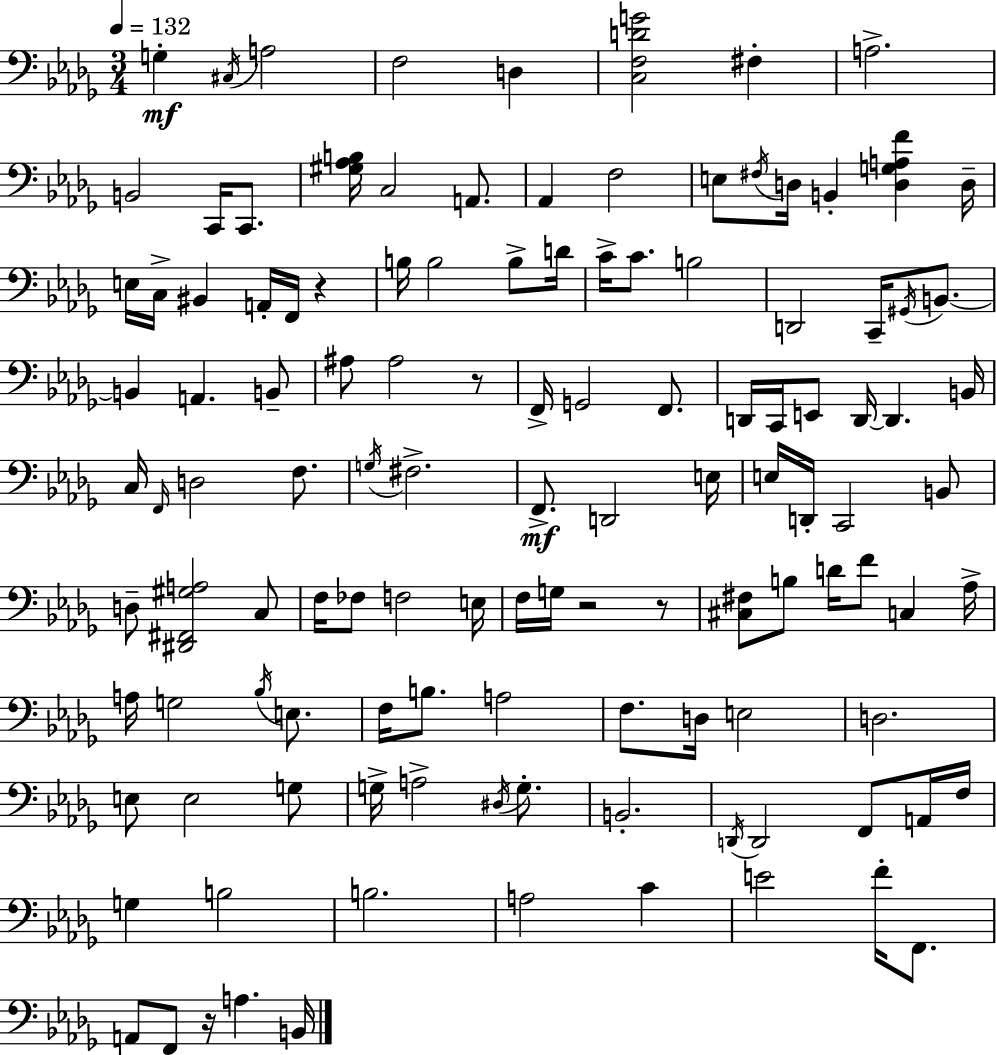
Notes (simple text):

G3/q {C#3/s} A3/h F3/h D3/q [C3,F3,D4,G4]/h F#3/q A3/h. B2/h C2/s C2/e. [G#3,Ab3,B3]/s C3/h A2/e. Ab2/q F3/h E3/e {F#3/s} D3/s B2/q [D3,G3,A3,F4]/q D3/s E3/s C3/s B#2/q A2/s F2/s R/q B3/s B3/h B3/e D4/s C4/s C4/e. B3/h D2/h C2/s {G#2/s} B2/e. B2/q A2/q. B2/e A#3/e A#3/h R/e F2/s G2/h F2/e. D2/s C2/s E2/e D2/s D2/q. B2/s C3/s {F2/s} D3/h F3/e. {G3/s} F#3/h. F2/e. D2/h E3/s E3/s D2/s C2/h B2/e D3/e [D#2,F#2,G#3,A3]/h C3/e F3/s Fb3/e F3/h E3/s F3/s G3/s R/h R/e [C#3,F#3]/e B3/e D4/s F4/e C3/q Ab3/s A3/s G3/h {Bb3/s} E3/e. F3/s B3/e. A3/h F3/e. D3/s E3/h D3/h. E3/e E3/h G3/e G3/s A3/h {D#3/s} G3/e. B2/h. {D2/s} D2/h F2/e A2/s F3/s G3/q B3/h B3/h. A3/h C4/q E4/h F4/s F2/e. A2/e F2/e R/s A3/q. B2/s